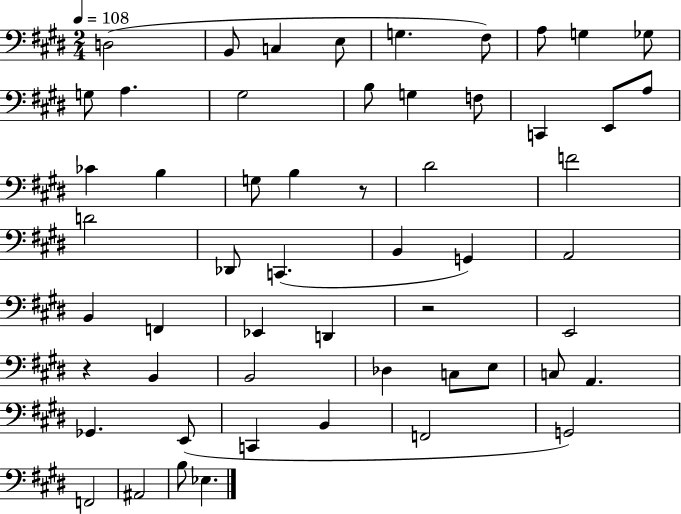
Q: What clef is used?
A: bass